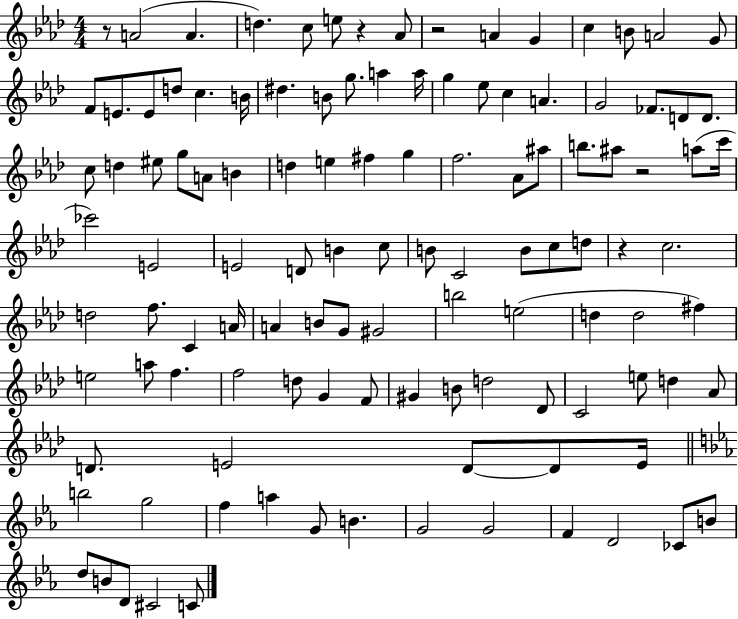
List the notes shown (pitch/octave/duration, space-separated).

R/e A4/h A4/q. D5/q. C5/e E5/e R/q Ab4/e R/h A4/q G4/q C5/q B4/e A4/h G4/e F4/e E4/e. E4/e D5/e C5/q. B4/s D#5/q. B4/e G5/e. A5/q A5/s G5/q Eb5/e C5/q A4/q. G4/h Fb4/e. D4/e D4/e. C5/e D5/q E#5/e G5/e A4/e B4/q D5/q E5/q F#5/q G5/q F5/h. Ab4/e A#5/e B5/e. A#5/e R/h A5/e C6/s Cb6/h E4/h E4/h D4/e B4/q C5/e B4/e C4/h B4/e C5/e D5/e R/q C5/h. D5/h F5/e. C4/q A4/s A4/q B4/e G4/e G#4/h B5/h E5/h D5/q D5/h F#5/q E5/h A5/e F5/q. F5/h D5/e G4/q F4/e G#4/q B4/e D5/h Db4/e C4/h E5/e D5/q Ab4/e D4/e. E4/h D4/e D4/e E4/s B5/h G5/h F5/q A5/q G4/e B4/q. G4/h G4/h F4/q D4/h Cb4/e B4/e D5/e B4/e D4/e C#4/h C4/e